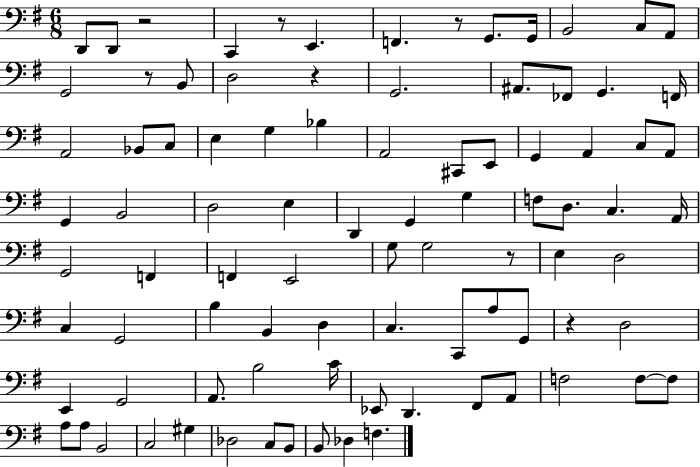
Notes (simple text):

D2/e D2/e R/h C2/q R/e E2/q. F2/q. R/e G2/e. G2/s B2/h C3/e A2/e G2/h R/e B2/e D3/h R/q G2/h. A#2/e. Fb2/e G2/q. F2/s A2/h Bb2/e C3/e E3/q G3/q Bb3/q A2/h C#2/e E2/e G2/q A2/q C3/e A2/e G2/q B2/h D3/h E3/q D2/q G2/q G3/q F3/e D3/e. C3/q. A2/s G2/h F2/q F2/q E2/h G3/e G3/h R/e E3/q D3/h C3/q G2/h B3/q B2/q D3/q C3/q. C2/e A3/e G2/e R/q D3/h E2/q G2/h A2/e. B3/h C4/s Eb2/e D2/q. F#2/e A2/e F3/h F3/e F3/e A3/e A3/e B2/h C3/h G#3/q Db3/h C3/e B2/e B2/e Db3/q F3/q.